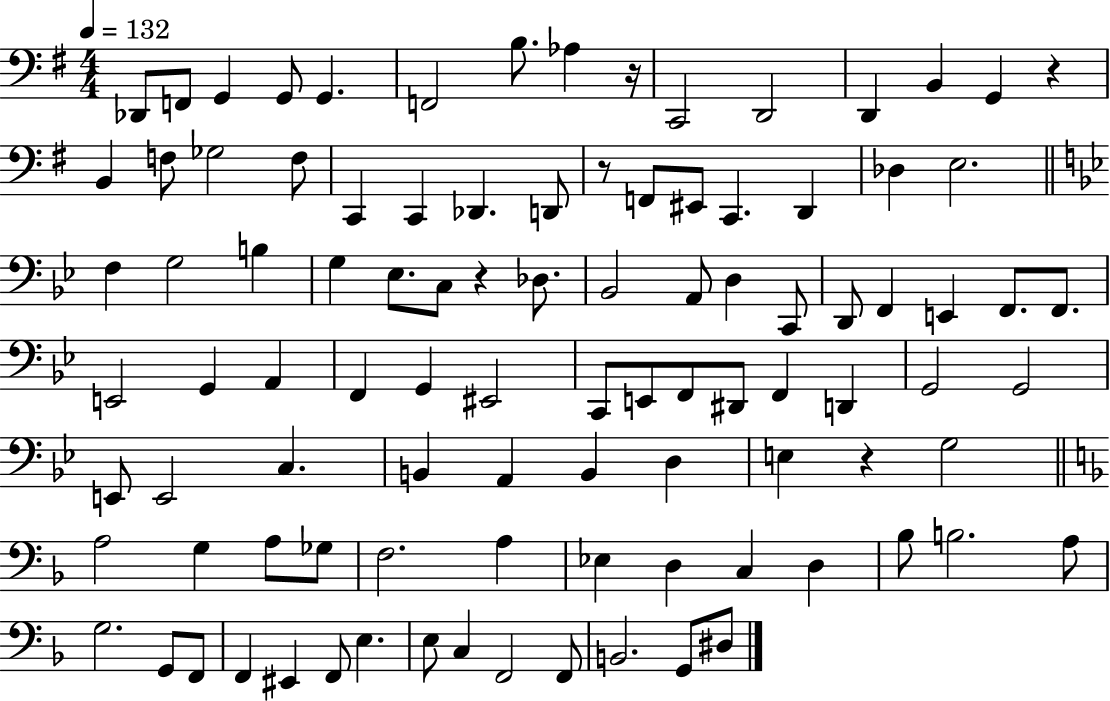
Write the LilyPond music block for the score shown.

{
  \clef bass
  \numericTimeSignature
  \time 4/4
  \key g \major
  \tempo 4 = 132
  des,8 f,8 g,4 g,8 g,4. | f,2 b8. aes4 r16 | c,2 d,2 | d,4 b,4 g,4 r4 | \break b,4 f8 ges2 f8 | c,4 c,4 des,4. d,8 | r8 f,8 eis,8 c,4. d,4 | des4 e2. | \break \bar "||" \break \key bes \major f4 g2 b4 | g4 ees8. c8 r4 des8. | bes,2 a,8 d4 c,8 | d,8 f,4 e,4 f,8. f,8. | \break e,2 g,4 a,4 | f,4 g,4 eis,2 | c,8 e,8 f,8 dis,8 f,4 d,4 | g,2 g,2 | \break e,8 e,2 c4. | b,4 a,4 b,4 d4 | e4 r4 g2 | \bar "||" \break \key d \minor a2 g4 a8 ges8 | f2. a4 | ees4 d4 c4 d4 | bes8 b2. a8 | \break g2. g,8 f,8 | f,4 eis,4 f,8 e4. | e8 c4 f,2 f,8 | b,2. g,8 dis8 | \break \bar "|."
}